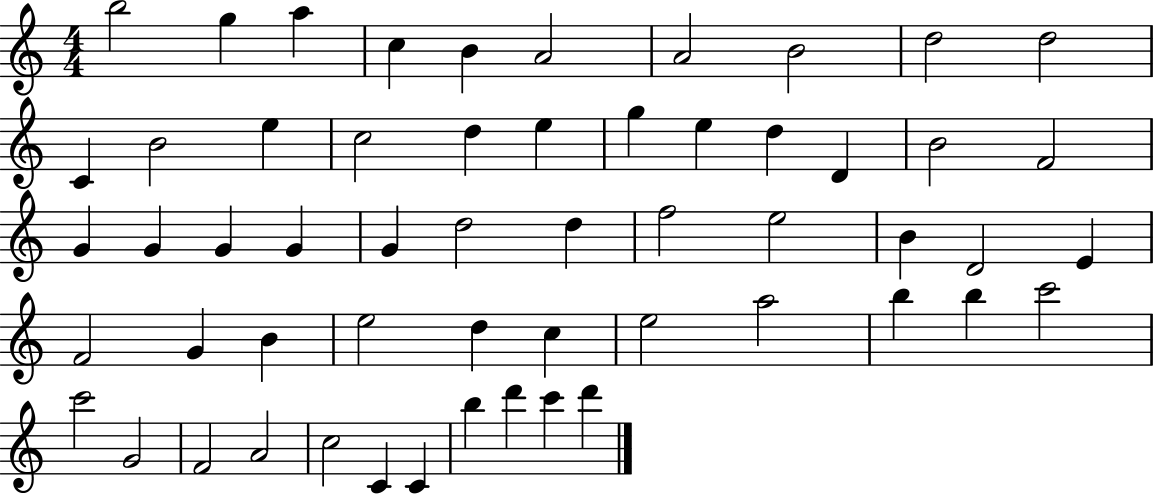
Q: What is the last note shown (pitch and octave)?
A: D6